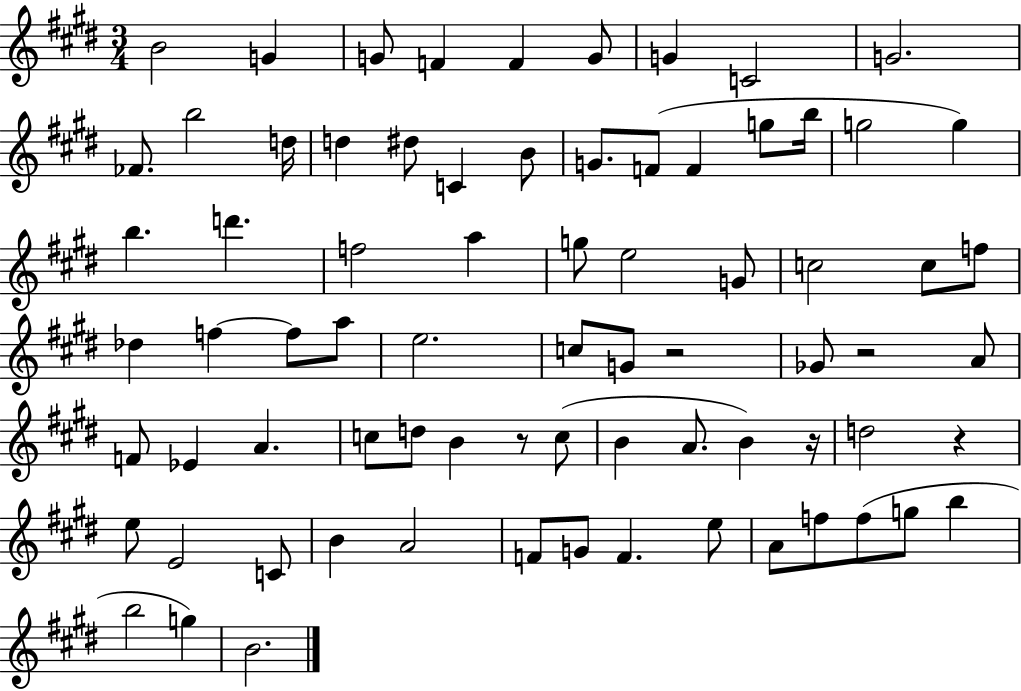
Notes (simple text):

B4/h G4/q G4/e F4/q F4/q G4/e G4/q C4/h G4/h. Fb4/e. B5/h D5/s D5/q D#5/e C4/q B4/e G4/e. F4/e F4/q G5/e B5/s G5/h G5/q B5/q. D6/q. F5/h A5/q G5/e E5/h G4/e C5/h C5/e F5/e Db5/q F5/q F5/e A5/e E5/h. C5/e G4/e R/h Gb4/e R/h A4/e F4/e Eb4/q A4/q. C5/e D5/e B4/q R/e C5/e B4/q A4/e. B4/q R/s D5/h R/q E5/e E4/h C4/e B4/q A4/h F4/e G4/e F4/q. E5/e A4/e F5/e F5/e G5/e B5/q B5/h G5/q B4/h.